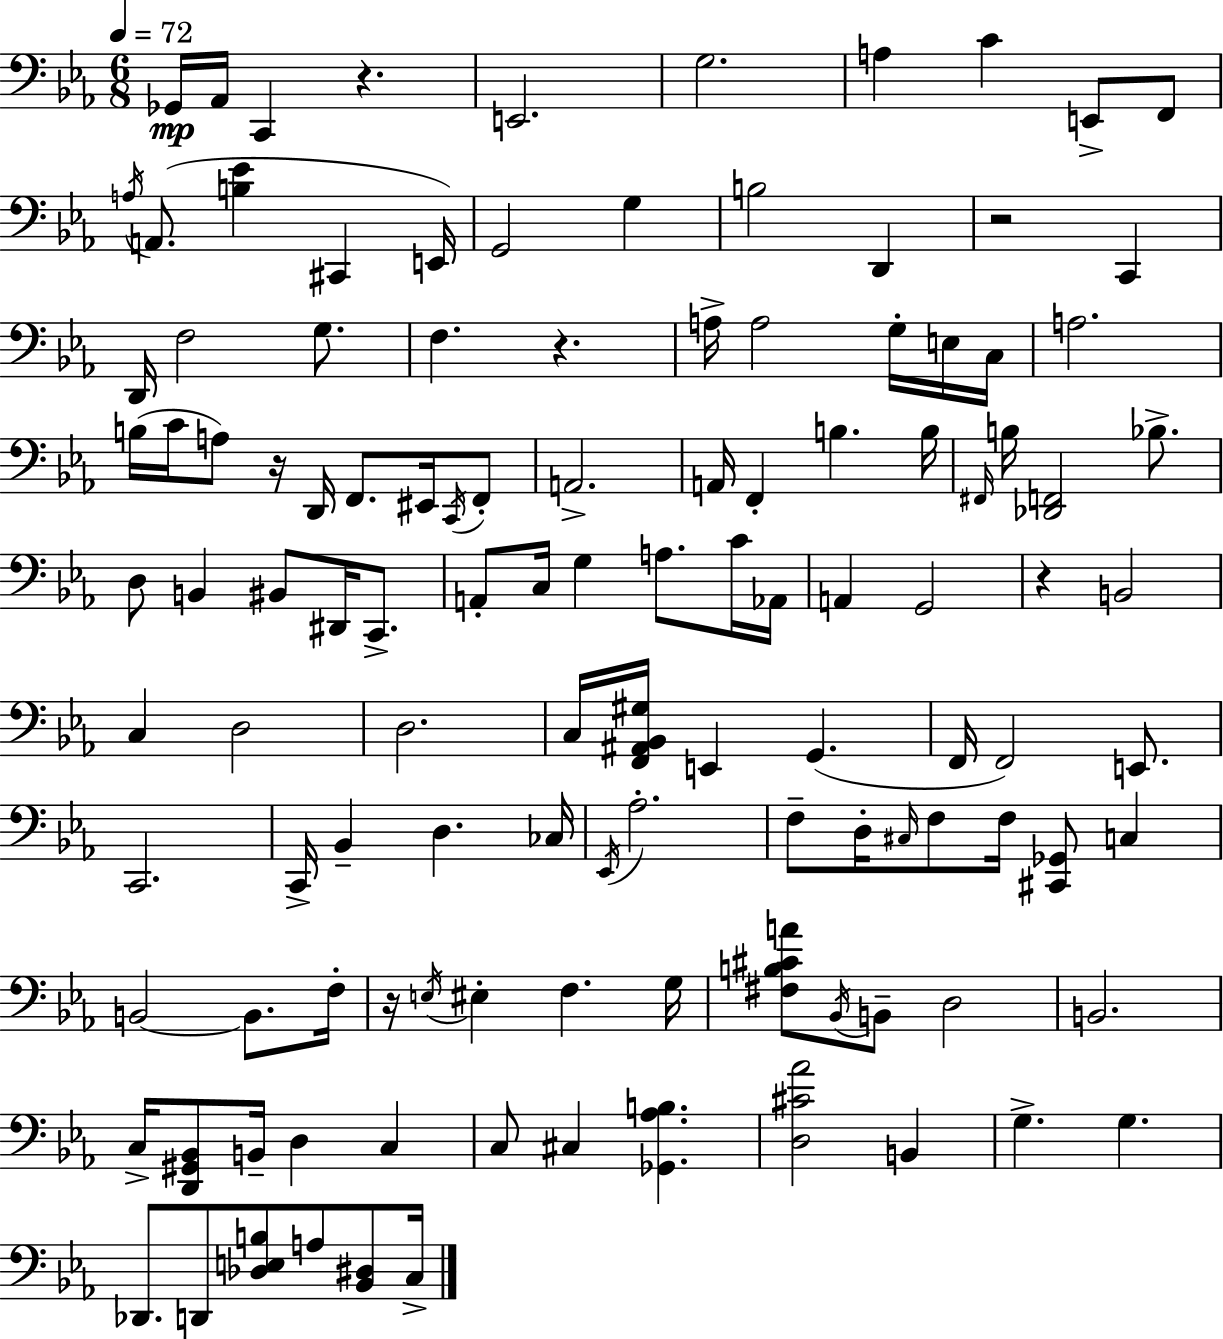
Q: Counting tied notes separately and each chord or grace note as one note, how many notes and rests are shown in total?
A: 120